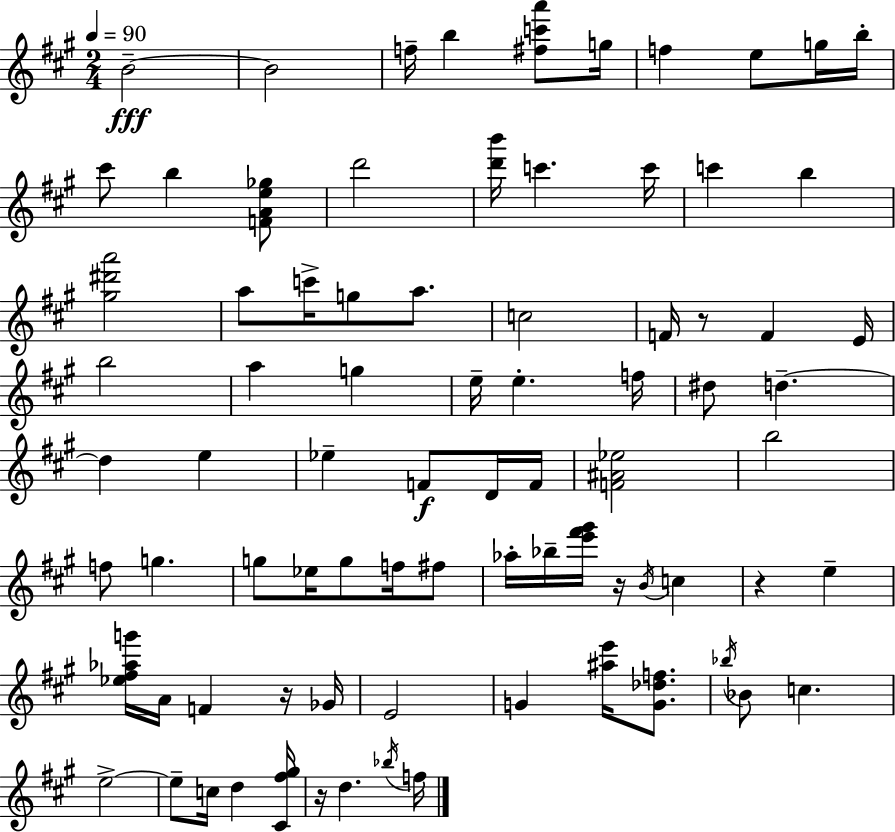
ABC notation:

X:1
T:
M:2/4
L:1/8
Q:1/4=90
K:A
!fff!!tenuto!B4- | B4 | !tenuto!=f/2 b2 [^f=c'a'] =g/2 | =f2 e =g/2 .b/2 |
c' b2 [=FAe_g] | d'4 | [d'b']/2 =c'3 =c'/2 | =c'2 b2 |
[g^d'a']4 | a !accent!=c'/2 =g a3/2 | =c4 | =F/2 z =F2 E/2 |
b4 | a2 =g2 | !tenuto!e/2 .e3 =f/2 | ^d !tenuto!=d3- |
d2 e2 | !tenuto!_e2 !f!=F D/2 =F/2 | [=F^A_e]4 | b4 |
=f =g3 | =g _e/2 =g =f/2 ^f | ._a/2 !tenuto!_b/2 [e'f'g']/2 z/2 {/=B/2} =c2 | z2 !tenuto!e2 |
[_ef_a=g']/2 =A/2 =F2 z/2 _G/2 | E4 | =G2 [^ae']/2 [=G_d=f]3/2 | {/_b/2} _B =c3 |
!accent!e4- | !tenuto!e =c/2 d2 [^Cfg]/2 | z/2 d3 {/_b/2} =f/2 |]